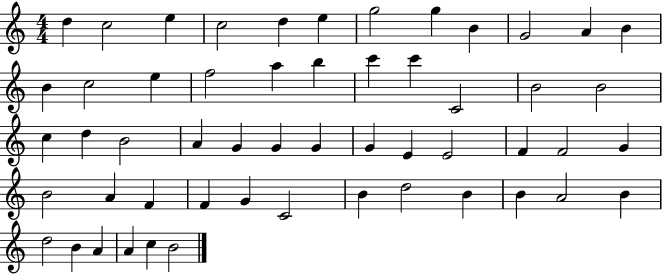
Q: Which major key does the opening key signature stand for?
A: C major